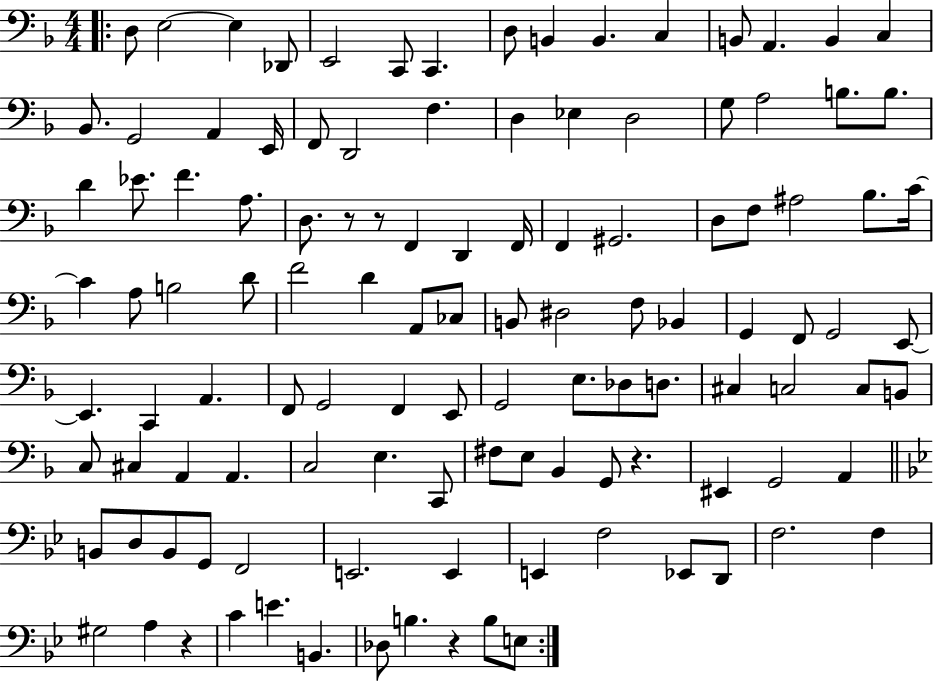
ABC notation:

X:1
T:
M:4/4
L:1/8
K:F clef=bass
|: D, E,4- E,2 _D,, | E,,4 C,, C,,3 | D, =B,,2 =B,,3 C,2 | =B,, A,,3 =B,,2 C,2 |
B,,3/2 G,,4 A,,2 E,,/2 | F,, D,,4 F,3 | D,2 _E,2 D,4 | G, A,4 =B,3/2 =B,3/2 |
D2 _E3/2 F3 A,3/2 | D,3/2 z z F,,2 D,,2 F,,/2 | F,,2 ^G,,6 | D, F, ^A,4 B,3/2 C/2- |
C2 A, =B,4 D | F4 D2 A,, _C, | =B,, ^D,4 F, _B,,2 | G,,2 F,, G,,4 E,,- |
E,,3 C,,2 A,,3 | F,, G,,4 F,,2 E,, | G,,4 E,3/2 _D, =D,3/2 | ^C,2 =C,4 =C, =B,, |
C, ^C,2 A,,2 A,,3 | C,4 E,3 C,, | ^F, E, B,,2 G,, z3 | ^E,,2 G,,4 A,,2 ||
K:Gm clef=bass
=B,, D, =B,, G,, F,,4 | =E,,6 =E,,2 | =E,,2 F,4 _E,, D,, | F,6 F,2 |
^G,4 A,2 z2 | C2 =E3 =B,,3 | _D, =B,3 z2 =B, =E, :|